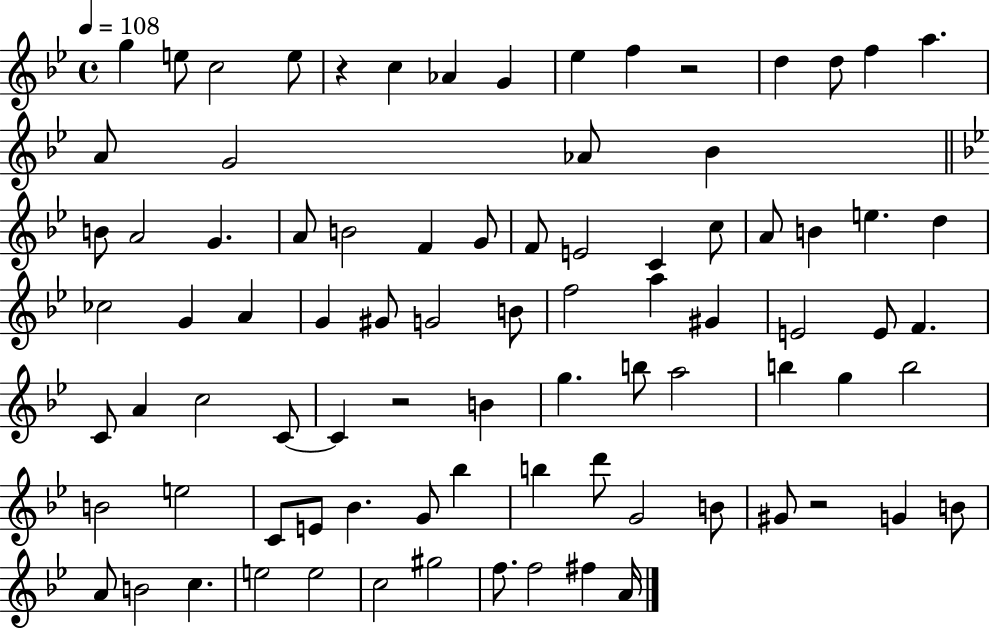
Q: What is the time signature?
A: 4/4